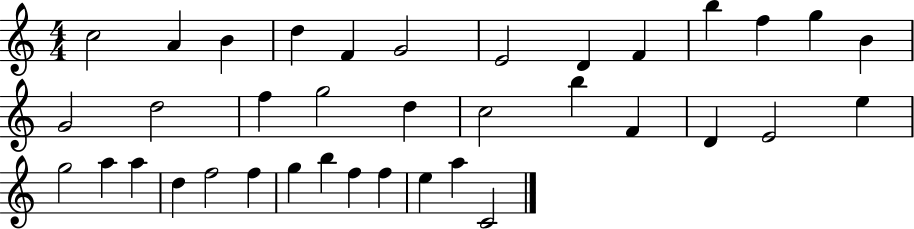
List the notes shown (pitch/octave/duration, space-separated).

C5/h A4/q B4/q D5/q F4/q G4/h E4/h D4/q F4/q B5/q F5/q G5/q B4/q G4/h D5/h F5/q G5/h D5/q C5/h B5/q F4/q D4/q E4/h E5/q G5/h A5/q A5/q D5/q F5/h F5/q G5/q B5/q F5/q F5/q E5/q A5/q C4/h